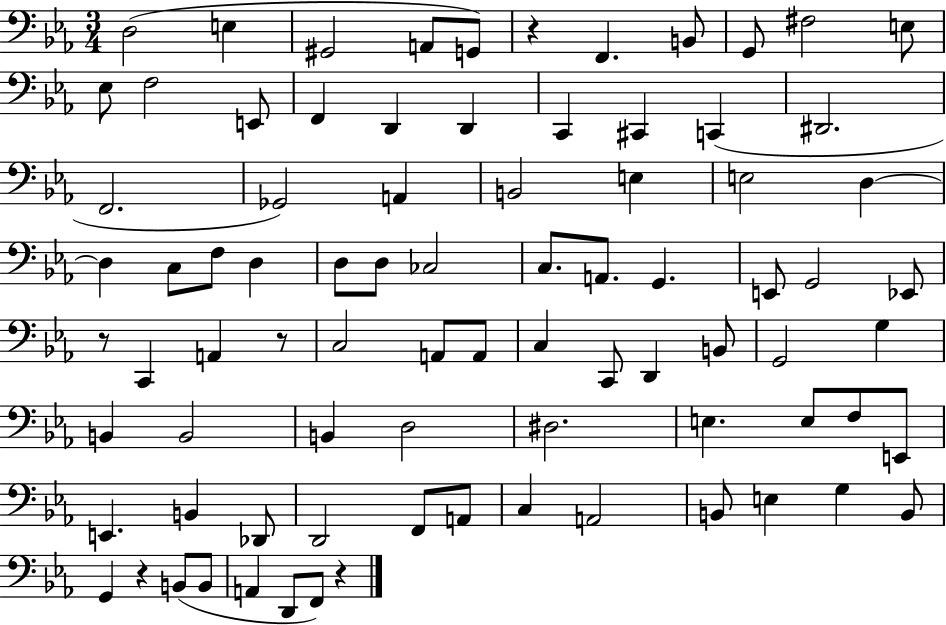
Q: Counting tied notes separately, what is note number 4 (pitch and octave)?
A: A2